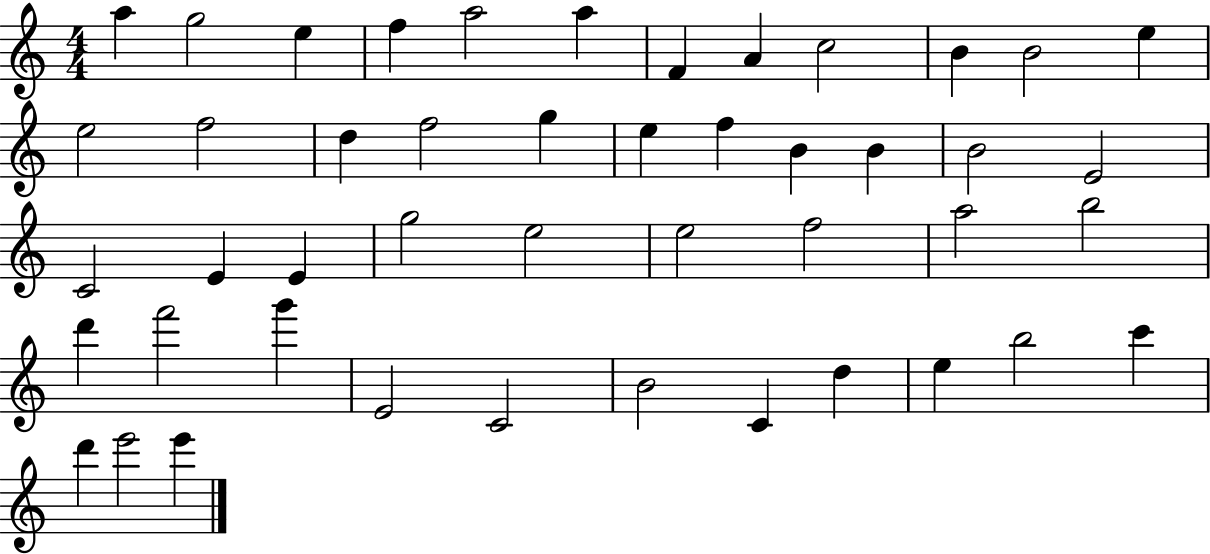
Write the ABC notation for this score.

X:1
T:
M:4/4
L:1/8
K:C
a2 g4 e2 | f2 a4 a2 | F2 A2 c4 | B2 B4 e2 |
e4 f4 | d2 f4 g2 | e2 f2 B2 B2 | B4 E4 |
C4 E2 E2 | g4 e4 | e4 f4 | a4 b4 |
d'2 f'4 g'2 | E4 C4 | B4 C2 d2 | e2 b4 c'2 |
d'2 e'4 e'2 |]